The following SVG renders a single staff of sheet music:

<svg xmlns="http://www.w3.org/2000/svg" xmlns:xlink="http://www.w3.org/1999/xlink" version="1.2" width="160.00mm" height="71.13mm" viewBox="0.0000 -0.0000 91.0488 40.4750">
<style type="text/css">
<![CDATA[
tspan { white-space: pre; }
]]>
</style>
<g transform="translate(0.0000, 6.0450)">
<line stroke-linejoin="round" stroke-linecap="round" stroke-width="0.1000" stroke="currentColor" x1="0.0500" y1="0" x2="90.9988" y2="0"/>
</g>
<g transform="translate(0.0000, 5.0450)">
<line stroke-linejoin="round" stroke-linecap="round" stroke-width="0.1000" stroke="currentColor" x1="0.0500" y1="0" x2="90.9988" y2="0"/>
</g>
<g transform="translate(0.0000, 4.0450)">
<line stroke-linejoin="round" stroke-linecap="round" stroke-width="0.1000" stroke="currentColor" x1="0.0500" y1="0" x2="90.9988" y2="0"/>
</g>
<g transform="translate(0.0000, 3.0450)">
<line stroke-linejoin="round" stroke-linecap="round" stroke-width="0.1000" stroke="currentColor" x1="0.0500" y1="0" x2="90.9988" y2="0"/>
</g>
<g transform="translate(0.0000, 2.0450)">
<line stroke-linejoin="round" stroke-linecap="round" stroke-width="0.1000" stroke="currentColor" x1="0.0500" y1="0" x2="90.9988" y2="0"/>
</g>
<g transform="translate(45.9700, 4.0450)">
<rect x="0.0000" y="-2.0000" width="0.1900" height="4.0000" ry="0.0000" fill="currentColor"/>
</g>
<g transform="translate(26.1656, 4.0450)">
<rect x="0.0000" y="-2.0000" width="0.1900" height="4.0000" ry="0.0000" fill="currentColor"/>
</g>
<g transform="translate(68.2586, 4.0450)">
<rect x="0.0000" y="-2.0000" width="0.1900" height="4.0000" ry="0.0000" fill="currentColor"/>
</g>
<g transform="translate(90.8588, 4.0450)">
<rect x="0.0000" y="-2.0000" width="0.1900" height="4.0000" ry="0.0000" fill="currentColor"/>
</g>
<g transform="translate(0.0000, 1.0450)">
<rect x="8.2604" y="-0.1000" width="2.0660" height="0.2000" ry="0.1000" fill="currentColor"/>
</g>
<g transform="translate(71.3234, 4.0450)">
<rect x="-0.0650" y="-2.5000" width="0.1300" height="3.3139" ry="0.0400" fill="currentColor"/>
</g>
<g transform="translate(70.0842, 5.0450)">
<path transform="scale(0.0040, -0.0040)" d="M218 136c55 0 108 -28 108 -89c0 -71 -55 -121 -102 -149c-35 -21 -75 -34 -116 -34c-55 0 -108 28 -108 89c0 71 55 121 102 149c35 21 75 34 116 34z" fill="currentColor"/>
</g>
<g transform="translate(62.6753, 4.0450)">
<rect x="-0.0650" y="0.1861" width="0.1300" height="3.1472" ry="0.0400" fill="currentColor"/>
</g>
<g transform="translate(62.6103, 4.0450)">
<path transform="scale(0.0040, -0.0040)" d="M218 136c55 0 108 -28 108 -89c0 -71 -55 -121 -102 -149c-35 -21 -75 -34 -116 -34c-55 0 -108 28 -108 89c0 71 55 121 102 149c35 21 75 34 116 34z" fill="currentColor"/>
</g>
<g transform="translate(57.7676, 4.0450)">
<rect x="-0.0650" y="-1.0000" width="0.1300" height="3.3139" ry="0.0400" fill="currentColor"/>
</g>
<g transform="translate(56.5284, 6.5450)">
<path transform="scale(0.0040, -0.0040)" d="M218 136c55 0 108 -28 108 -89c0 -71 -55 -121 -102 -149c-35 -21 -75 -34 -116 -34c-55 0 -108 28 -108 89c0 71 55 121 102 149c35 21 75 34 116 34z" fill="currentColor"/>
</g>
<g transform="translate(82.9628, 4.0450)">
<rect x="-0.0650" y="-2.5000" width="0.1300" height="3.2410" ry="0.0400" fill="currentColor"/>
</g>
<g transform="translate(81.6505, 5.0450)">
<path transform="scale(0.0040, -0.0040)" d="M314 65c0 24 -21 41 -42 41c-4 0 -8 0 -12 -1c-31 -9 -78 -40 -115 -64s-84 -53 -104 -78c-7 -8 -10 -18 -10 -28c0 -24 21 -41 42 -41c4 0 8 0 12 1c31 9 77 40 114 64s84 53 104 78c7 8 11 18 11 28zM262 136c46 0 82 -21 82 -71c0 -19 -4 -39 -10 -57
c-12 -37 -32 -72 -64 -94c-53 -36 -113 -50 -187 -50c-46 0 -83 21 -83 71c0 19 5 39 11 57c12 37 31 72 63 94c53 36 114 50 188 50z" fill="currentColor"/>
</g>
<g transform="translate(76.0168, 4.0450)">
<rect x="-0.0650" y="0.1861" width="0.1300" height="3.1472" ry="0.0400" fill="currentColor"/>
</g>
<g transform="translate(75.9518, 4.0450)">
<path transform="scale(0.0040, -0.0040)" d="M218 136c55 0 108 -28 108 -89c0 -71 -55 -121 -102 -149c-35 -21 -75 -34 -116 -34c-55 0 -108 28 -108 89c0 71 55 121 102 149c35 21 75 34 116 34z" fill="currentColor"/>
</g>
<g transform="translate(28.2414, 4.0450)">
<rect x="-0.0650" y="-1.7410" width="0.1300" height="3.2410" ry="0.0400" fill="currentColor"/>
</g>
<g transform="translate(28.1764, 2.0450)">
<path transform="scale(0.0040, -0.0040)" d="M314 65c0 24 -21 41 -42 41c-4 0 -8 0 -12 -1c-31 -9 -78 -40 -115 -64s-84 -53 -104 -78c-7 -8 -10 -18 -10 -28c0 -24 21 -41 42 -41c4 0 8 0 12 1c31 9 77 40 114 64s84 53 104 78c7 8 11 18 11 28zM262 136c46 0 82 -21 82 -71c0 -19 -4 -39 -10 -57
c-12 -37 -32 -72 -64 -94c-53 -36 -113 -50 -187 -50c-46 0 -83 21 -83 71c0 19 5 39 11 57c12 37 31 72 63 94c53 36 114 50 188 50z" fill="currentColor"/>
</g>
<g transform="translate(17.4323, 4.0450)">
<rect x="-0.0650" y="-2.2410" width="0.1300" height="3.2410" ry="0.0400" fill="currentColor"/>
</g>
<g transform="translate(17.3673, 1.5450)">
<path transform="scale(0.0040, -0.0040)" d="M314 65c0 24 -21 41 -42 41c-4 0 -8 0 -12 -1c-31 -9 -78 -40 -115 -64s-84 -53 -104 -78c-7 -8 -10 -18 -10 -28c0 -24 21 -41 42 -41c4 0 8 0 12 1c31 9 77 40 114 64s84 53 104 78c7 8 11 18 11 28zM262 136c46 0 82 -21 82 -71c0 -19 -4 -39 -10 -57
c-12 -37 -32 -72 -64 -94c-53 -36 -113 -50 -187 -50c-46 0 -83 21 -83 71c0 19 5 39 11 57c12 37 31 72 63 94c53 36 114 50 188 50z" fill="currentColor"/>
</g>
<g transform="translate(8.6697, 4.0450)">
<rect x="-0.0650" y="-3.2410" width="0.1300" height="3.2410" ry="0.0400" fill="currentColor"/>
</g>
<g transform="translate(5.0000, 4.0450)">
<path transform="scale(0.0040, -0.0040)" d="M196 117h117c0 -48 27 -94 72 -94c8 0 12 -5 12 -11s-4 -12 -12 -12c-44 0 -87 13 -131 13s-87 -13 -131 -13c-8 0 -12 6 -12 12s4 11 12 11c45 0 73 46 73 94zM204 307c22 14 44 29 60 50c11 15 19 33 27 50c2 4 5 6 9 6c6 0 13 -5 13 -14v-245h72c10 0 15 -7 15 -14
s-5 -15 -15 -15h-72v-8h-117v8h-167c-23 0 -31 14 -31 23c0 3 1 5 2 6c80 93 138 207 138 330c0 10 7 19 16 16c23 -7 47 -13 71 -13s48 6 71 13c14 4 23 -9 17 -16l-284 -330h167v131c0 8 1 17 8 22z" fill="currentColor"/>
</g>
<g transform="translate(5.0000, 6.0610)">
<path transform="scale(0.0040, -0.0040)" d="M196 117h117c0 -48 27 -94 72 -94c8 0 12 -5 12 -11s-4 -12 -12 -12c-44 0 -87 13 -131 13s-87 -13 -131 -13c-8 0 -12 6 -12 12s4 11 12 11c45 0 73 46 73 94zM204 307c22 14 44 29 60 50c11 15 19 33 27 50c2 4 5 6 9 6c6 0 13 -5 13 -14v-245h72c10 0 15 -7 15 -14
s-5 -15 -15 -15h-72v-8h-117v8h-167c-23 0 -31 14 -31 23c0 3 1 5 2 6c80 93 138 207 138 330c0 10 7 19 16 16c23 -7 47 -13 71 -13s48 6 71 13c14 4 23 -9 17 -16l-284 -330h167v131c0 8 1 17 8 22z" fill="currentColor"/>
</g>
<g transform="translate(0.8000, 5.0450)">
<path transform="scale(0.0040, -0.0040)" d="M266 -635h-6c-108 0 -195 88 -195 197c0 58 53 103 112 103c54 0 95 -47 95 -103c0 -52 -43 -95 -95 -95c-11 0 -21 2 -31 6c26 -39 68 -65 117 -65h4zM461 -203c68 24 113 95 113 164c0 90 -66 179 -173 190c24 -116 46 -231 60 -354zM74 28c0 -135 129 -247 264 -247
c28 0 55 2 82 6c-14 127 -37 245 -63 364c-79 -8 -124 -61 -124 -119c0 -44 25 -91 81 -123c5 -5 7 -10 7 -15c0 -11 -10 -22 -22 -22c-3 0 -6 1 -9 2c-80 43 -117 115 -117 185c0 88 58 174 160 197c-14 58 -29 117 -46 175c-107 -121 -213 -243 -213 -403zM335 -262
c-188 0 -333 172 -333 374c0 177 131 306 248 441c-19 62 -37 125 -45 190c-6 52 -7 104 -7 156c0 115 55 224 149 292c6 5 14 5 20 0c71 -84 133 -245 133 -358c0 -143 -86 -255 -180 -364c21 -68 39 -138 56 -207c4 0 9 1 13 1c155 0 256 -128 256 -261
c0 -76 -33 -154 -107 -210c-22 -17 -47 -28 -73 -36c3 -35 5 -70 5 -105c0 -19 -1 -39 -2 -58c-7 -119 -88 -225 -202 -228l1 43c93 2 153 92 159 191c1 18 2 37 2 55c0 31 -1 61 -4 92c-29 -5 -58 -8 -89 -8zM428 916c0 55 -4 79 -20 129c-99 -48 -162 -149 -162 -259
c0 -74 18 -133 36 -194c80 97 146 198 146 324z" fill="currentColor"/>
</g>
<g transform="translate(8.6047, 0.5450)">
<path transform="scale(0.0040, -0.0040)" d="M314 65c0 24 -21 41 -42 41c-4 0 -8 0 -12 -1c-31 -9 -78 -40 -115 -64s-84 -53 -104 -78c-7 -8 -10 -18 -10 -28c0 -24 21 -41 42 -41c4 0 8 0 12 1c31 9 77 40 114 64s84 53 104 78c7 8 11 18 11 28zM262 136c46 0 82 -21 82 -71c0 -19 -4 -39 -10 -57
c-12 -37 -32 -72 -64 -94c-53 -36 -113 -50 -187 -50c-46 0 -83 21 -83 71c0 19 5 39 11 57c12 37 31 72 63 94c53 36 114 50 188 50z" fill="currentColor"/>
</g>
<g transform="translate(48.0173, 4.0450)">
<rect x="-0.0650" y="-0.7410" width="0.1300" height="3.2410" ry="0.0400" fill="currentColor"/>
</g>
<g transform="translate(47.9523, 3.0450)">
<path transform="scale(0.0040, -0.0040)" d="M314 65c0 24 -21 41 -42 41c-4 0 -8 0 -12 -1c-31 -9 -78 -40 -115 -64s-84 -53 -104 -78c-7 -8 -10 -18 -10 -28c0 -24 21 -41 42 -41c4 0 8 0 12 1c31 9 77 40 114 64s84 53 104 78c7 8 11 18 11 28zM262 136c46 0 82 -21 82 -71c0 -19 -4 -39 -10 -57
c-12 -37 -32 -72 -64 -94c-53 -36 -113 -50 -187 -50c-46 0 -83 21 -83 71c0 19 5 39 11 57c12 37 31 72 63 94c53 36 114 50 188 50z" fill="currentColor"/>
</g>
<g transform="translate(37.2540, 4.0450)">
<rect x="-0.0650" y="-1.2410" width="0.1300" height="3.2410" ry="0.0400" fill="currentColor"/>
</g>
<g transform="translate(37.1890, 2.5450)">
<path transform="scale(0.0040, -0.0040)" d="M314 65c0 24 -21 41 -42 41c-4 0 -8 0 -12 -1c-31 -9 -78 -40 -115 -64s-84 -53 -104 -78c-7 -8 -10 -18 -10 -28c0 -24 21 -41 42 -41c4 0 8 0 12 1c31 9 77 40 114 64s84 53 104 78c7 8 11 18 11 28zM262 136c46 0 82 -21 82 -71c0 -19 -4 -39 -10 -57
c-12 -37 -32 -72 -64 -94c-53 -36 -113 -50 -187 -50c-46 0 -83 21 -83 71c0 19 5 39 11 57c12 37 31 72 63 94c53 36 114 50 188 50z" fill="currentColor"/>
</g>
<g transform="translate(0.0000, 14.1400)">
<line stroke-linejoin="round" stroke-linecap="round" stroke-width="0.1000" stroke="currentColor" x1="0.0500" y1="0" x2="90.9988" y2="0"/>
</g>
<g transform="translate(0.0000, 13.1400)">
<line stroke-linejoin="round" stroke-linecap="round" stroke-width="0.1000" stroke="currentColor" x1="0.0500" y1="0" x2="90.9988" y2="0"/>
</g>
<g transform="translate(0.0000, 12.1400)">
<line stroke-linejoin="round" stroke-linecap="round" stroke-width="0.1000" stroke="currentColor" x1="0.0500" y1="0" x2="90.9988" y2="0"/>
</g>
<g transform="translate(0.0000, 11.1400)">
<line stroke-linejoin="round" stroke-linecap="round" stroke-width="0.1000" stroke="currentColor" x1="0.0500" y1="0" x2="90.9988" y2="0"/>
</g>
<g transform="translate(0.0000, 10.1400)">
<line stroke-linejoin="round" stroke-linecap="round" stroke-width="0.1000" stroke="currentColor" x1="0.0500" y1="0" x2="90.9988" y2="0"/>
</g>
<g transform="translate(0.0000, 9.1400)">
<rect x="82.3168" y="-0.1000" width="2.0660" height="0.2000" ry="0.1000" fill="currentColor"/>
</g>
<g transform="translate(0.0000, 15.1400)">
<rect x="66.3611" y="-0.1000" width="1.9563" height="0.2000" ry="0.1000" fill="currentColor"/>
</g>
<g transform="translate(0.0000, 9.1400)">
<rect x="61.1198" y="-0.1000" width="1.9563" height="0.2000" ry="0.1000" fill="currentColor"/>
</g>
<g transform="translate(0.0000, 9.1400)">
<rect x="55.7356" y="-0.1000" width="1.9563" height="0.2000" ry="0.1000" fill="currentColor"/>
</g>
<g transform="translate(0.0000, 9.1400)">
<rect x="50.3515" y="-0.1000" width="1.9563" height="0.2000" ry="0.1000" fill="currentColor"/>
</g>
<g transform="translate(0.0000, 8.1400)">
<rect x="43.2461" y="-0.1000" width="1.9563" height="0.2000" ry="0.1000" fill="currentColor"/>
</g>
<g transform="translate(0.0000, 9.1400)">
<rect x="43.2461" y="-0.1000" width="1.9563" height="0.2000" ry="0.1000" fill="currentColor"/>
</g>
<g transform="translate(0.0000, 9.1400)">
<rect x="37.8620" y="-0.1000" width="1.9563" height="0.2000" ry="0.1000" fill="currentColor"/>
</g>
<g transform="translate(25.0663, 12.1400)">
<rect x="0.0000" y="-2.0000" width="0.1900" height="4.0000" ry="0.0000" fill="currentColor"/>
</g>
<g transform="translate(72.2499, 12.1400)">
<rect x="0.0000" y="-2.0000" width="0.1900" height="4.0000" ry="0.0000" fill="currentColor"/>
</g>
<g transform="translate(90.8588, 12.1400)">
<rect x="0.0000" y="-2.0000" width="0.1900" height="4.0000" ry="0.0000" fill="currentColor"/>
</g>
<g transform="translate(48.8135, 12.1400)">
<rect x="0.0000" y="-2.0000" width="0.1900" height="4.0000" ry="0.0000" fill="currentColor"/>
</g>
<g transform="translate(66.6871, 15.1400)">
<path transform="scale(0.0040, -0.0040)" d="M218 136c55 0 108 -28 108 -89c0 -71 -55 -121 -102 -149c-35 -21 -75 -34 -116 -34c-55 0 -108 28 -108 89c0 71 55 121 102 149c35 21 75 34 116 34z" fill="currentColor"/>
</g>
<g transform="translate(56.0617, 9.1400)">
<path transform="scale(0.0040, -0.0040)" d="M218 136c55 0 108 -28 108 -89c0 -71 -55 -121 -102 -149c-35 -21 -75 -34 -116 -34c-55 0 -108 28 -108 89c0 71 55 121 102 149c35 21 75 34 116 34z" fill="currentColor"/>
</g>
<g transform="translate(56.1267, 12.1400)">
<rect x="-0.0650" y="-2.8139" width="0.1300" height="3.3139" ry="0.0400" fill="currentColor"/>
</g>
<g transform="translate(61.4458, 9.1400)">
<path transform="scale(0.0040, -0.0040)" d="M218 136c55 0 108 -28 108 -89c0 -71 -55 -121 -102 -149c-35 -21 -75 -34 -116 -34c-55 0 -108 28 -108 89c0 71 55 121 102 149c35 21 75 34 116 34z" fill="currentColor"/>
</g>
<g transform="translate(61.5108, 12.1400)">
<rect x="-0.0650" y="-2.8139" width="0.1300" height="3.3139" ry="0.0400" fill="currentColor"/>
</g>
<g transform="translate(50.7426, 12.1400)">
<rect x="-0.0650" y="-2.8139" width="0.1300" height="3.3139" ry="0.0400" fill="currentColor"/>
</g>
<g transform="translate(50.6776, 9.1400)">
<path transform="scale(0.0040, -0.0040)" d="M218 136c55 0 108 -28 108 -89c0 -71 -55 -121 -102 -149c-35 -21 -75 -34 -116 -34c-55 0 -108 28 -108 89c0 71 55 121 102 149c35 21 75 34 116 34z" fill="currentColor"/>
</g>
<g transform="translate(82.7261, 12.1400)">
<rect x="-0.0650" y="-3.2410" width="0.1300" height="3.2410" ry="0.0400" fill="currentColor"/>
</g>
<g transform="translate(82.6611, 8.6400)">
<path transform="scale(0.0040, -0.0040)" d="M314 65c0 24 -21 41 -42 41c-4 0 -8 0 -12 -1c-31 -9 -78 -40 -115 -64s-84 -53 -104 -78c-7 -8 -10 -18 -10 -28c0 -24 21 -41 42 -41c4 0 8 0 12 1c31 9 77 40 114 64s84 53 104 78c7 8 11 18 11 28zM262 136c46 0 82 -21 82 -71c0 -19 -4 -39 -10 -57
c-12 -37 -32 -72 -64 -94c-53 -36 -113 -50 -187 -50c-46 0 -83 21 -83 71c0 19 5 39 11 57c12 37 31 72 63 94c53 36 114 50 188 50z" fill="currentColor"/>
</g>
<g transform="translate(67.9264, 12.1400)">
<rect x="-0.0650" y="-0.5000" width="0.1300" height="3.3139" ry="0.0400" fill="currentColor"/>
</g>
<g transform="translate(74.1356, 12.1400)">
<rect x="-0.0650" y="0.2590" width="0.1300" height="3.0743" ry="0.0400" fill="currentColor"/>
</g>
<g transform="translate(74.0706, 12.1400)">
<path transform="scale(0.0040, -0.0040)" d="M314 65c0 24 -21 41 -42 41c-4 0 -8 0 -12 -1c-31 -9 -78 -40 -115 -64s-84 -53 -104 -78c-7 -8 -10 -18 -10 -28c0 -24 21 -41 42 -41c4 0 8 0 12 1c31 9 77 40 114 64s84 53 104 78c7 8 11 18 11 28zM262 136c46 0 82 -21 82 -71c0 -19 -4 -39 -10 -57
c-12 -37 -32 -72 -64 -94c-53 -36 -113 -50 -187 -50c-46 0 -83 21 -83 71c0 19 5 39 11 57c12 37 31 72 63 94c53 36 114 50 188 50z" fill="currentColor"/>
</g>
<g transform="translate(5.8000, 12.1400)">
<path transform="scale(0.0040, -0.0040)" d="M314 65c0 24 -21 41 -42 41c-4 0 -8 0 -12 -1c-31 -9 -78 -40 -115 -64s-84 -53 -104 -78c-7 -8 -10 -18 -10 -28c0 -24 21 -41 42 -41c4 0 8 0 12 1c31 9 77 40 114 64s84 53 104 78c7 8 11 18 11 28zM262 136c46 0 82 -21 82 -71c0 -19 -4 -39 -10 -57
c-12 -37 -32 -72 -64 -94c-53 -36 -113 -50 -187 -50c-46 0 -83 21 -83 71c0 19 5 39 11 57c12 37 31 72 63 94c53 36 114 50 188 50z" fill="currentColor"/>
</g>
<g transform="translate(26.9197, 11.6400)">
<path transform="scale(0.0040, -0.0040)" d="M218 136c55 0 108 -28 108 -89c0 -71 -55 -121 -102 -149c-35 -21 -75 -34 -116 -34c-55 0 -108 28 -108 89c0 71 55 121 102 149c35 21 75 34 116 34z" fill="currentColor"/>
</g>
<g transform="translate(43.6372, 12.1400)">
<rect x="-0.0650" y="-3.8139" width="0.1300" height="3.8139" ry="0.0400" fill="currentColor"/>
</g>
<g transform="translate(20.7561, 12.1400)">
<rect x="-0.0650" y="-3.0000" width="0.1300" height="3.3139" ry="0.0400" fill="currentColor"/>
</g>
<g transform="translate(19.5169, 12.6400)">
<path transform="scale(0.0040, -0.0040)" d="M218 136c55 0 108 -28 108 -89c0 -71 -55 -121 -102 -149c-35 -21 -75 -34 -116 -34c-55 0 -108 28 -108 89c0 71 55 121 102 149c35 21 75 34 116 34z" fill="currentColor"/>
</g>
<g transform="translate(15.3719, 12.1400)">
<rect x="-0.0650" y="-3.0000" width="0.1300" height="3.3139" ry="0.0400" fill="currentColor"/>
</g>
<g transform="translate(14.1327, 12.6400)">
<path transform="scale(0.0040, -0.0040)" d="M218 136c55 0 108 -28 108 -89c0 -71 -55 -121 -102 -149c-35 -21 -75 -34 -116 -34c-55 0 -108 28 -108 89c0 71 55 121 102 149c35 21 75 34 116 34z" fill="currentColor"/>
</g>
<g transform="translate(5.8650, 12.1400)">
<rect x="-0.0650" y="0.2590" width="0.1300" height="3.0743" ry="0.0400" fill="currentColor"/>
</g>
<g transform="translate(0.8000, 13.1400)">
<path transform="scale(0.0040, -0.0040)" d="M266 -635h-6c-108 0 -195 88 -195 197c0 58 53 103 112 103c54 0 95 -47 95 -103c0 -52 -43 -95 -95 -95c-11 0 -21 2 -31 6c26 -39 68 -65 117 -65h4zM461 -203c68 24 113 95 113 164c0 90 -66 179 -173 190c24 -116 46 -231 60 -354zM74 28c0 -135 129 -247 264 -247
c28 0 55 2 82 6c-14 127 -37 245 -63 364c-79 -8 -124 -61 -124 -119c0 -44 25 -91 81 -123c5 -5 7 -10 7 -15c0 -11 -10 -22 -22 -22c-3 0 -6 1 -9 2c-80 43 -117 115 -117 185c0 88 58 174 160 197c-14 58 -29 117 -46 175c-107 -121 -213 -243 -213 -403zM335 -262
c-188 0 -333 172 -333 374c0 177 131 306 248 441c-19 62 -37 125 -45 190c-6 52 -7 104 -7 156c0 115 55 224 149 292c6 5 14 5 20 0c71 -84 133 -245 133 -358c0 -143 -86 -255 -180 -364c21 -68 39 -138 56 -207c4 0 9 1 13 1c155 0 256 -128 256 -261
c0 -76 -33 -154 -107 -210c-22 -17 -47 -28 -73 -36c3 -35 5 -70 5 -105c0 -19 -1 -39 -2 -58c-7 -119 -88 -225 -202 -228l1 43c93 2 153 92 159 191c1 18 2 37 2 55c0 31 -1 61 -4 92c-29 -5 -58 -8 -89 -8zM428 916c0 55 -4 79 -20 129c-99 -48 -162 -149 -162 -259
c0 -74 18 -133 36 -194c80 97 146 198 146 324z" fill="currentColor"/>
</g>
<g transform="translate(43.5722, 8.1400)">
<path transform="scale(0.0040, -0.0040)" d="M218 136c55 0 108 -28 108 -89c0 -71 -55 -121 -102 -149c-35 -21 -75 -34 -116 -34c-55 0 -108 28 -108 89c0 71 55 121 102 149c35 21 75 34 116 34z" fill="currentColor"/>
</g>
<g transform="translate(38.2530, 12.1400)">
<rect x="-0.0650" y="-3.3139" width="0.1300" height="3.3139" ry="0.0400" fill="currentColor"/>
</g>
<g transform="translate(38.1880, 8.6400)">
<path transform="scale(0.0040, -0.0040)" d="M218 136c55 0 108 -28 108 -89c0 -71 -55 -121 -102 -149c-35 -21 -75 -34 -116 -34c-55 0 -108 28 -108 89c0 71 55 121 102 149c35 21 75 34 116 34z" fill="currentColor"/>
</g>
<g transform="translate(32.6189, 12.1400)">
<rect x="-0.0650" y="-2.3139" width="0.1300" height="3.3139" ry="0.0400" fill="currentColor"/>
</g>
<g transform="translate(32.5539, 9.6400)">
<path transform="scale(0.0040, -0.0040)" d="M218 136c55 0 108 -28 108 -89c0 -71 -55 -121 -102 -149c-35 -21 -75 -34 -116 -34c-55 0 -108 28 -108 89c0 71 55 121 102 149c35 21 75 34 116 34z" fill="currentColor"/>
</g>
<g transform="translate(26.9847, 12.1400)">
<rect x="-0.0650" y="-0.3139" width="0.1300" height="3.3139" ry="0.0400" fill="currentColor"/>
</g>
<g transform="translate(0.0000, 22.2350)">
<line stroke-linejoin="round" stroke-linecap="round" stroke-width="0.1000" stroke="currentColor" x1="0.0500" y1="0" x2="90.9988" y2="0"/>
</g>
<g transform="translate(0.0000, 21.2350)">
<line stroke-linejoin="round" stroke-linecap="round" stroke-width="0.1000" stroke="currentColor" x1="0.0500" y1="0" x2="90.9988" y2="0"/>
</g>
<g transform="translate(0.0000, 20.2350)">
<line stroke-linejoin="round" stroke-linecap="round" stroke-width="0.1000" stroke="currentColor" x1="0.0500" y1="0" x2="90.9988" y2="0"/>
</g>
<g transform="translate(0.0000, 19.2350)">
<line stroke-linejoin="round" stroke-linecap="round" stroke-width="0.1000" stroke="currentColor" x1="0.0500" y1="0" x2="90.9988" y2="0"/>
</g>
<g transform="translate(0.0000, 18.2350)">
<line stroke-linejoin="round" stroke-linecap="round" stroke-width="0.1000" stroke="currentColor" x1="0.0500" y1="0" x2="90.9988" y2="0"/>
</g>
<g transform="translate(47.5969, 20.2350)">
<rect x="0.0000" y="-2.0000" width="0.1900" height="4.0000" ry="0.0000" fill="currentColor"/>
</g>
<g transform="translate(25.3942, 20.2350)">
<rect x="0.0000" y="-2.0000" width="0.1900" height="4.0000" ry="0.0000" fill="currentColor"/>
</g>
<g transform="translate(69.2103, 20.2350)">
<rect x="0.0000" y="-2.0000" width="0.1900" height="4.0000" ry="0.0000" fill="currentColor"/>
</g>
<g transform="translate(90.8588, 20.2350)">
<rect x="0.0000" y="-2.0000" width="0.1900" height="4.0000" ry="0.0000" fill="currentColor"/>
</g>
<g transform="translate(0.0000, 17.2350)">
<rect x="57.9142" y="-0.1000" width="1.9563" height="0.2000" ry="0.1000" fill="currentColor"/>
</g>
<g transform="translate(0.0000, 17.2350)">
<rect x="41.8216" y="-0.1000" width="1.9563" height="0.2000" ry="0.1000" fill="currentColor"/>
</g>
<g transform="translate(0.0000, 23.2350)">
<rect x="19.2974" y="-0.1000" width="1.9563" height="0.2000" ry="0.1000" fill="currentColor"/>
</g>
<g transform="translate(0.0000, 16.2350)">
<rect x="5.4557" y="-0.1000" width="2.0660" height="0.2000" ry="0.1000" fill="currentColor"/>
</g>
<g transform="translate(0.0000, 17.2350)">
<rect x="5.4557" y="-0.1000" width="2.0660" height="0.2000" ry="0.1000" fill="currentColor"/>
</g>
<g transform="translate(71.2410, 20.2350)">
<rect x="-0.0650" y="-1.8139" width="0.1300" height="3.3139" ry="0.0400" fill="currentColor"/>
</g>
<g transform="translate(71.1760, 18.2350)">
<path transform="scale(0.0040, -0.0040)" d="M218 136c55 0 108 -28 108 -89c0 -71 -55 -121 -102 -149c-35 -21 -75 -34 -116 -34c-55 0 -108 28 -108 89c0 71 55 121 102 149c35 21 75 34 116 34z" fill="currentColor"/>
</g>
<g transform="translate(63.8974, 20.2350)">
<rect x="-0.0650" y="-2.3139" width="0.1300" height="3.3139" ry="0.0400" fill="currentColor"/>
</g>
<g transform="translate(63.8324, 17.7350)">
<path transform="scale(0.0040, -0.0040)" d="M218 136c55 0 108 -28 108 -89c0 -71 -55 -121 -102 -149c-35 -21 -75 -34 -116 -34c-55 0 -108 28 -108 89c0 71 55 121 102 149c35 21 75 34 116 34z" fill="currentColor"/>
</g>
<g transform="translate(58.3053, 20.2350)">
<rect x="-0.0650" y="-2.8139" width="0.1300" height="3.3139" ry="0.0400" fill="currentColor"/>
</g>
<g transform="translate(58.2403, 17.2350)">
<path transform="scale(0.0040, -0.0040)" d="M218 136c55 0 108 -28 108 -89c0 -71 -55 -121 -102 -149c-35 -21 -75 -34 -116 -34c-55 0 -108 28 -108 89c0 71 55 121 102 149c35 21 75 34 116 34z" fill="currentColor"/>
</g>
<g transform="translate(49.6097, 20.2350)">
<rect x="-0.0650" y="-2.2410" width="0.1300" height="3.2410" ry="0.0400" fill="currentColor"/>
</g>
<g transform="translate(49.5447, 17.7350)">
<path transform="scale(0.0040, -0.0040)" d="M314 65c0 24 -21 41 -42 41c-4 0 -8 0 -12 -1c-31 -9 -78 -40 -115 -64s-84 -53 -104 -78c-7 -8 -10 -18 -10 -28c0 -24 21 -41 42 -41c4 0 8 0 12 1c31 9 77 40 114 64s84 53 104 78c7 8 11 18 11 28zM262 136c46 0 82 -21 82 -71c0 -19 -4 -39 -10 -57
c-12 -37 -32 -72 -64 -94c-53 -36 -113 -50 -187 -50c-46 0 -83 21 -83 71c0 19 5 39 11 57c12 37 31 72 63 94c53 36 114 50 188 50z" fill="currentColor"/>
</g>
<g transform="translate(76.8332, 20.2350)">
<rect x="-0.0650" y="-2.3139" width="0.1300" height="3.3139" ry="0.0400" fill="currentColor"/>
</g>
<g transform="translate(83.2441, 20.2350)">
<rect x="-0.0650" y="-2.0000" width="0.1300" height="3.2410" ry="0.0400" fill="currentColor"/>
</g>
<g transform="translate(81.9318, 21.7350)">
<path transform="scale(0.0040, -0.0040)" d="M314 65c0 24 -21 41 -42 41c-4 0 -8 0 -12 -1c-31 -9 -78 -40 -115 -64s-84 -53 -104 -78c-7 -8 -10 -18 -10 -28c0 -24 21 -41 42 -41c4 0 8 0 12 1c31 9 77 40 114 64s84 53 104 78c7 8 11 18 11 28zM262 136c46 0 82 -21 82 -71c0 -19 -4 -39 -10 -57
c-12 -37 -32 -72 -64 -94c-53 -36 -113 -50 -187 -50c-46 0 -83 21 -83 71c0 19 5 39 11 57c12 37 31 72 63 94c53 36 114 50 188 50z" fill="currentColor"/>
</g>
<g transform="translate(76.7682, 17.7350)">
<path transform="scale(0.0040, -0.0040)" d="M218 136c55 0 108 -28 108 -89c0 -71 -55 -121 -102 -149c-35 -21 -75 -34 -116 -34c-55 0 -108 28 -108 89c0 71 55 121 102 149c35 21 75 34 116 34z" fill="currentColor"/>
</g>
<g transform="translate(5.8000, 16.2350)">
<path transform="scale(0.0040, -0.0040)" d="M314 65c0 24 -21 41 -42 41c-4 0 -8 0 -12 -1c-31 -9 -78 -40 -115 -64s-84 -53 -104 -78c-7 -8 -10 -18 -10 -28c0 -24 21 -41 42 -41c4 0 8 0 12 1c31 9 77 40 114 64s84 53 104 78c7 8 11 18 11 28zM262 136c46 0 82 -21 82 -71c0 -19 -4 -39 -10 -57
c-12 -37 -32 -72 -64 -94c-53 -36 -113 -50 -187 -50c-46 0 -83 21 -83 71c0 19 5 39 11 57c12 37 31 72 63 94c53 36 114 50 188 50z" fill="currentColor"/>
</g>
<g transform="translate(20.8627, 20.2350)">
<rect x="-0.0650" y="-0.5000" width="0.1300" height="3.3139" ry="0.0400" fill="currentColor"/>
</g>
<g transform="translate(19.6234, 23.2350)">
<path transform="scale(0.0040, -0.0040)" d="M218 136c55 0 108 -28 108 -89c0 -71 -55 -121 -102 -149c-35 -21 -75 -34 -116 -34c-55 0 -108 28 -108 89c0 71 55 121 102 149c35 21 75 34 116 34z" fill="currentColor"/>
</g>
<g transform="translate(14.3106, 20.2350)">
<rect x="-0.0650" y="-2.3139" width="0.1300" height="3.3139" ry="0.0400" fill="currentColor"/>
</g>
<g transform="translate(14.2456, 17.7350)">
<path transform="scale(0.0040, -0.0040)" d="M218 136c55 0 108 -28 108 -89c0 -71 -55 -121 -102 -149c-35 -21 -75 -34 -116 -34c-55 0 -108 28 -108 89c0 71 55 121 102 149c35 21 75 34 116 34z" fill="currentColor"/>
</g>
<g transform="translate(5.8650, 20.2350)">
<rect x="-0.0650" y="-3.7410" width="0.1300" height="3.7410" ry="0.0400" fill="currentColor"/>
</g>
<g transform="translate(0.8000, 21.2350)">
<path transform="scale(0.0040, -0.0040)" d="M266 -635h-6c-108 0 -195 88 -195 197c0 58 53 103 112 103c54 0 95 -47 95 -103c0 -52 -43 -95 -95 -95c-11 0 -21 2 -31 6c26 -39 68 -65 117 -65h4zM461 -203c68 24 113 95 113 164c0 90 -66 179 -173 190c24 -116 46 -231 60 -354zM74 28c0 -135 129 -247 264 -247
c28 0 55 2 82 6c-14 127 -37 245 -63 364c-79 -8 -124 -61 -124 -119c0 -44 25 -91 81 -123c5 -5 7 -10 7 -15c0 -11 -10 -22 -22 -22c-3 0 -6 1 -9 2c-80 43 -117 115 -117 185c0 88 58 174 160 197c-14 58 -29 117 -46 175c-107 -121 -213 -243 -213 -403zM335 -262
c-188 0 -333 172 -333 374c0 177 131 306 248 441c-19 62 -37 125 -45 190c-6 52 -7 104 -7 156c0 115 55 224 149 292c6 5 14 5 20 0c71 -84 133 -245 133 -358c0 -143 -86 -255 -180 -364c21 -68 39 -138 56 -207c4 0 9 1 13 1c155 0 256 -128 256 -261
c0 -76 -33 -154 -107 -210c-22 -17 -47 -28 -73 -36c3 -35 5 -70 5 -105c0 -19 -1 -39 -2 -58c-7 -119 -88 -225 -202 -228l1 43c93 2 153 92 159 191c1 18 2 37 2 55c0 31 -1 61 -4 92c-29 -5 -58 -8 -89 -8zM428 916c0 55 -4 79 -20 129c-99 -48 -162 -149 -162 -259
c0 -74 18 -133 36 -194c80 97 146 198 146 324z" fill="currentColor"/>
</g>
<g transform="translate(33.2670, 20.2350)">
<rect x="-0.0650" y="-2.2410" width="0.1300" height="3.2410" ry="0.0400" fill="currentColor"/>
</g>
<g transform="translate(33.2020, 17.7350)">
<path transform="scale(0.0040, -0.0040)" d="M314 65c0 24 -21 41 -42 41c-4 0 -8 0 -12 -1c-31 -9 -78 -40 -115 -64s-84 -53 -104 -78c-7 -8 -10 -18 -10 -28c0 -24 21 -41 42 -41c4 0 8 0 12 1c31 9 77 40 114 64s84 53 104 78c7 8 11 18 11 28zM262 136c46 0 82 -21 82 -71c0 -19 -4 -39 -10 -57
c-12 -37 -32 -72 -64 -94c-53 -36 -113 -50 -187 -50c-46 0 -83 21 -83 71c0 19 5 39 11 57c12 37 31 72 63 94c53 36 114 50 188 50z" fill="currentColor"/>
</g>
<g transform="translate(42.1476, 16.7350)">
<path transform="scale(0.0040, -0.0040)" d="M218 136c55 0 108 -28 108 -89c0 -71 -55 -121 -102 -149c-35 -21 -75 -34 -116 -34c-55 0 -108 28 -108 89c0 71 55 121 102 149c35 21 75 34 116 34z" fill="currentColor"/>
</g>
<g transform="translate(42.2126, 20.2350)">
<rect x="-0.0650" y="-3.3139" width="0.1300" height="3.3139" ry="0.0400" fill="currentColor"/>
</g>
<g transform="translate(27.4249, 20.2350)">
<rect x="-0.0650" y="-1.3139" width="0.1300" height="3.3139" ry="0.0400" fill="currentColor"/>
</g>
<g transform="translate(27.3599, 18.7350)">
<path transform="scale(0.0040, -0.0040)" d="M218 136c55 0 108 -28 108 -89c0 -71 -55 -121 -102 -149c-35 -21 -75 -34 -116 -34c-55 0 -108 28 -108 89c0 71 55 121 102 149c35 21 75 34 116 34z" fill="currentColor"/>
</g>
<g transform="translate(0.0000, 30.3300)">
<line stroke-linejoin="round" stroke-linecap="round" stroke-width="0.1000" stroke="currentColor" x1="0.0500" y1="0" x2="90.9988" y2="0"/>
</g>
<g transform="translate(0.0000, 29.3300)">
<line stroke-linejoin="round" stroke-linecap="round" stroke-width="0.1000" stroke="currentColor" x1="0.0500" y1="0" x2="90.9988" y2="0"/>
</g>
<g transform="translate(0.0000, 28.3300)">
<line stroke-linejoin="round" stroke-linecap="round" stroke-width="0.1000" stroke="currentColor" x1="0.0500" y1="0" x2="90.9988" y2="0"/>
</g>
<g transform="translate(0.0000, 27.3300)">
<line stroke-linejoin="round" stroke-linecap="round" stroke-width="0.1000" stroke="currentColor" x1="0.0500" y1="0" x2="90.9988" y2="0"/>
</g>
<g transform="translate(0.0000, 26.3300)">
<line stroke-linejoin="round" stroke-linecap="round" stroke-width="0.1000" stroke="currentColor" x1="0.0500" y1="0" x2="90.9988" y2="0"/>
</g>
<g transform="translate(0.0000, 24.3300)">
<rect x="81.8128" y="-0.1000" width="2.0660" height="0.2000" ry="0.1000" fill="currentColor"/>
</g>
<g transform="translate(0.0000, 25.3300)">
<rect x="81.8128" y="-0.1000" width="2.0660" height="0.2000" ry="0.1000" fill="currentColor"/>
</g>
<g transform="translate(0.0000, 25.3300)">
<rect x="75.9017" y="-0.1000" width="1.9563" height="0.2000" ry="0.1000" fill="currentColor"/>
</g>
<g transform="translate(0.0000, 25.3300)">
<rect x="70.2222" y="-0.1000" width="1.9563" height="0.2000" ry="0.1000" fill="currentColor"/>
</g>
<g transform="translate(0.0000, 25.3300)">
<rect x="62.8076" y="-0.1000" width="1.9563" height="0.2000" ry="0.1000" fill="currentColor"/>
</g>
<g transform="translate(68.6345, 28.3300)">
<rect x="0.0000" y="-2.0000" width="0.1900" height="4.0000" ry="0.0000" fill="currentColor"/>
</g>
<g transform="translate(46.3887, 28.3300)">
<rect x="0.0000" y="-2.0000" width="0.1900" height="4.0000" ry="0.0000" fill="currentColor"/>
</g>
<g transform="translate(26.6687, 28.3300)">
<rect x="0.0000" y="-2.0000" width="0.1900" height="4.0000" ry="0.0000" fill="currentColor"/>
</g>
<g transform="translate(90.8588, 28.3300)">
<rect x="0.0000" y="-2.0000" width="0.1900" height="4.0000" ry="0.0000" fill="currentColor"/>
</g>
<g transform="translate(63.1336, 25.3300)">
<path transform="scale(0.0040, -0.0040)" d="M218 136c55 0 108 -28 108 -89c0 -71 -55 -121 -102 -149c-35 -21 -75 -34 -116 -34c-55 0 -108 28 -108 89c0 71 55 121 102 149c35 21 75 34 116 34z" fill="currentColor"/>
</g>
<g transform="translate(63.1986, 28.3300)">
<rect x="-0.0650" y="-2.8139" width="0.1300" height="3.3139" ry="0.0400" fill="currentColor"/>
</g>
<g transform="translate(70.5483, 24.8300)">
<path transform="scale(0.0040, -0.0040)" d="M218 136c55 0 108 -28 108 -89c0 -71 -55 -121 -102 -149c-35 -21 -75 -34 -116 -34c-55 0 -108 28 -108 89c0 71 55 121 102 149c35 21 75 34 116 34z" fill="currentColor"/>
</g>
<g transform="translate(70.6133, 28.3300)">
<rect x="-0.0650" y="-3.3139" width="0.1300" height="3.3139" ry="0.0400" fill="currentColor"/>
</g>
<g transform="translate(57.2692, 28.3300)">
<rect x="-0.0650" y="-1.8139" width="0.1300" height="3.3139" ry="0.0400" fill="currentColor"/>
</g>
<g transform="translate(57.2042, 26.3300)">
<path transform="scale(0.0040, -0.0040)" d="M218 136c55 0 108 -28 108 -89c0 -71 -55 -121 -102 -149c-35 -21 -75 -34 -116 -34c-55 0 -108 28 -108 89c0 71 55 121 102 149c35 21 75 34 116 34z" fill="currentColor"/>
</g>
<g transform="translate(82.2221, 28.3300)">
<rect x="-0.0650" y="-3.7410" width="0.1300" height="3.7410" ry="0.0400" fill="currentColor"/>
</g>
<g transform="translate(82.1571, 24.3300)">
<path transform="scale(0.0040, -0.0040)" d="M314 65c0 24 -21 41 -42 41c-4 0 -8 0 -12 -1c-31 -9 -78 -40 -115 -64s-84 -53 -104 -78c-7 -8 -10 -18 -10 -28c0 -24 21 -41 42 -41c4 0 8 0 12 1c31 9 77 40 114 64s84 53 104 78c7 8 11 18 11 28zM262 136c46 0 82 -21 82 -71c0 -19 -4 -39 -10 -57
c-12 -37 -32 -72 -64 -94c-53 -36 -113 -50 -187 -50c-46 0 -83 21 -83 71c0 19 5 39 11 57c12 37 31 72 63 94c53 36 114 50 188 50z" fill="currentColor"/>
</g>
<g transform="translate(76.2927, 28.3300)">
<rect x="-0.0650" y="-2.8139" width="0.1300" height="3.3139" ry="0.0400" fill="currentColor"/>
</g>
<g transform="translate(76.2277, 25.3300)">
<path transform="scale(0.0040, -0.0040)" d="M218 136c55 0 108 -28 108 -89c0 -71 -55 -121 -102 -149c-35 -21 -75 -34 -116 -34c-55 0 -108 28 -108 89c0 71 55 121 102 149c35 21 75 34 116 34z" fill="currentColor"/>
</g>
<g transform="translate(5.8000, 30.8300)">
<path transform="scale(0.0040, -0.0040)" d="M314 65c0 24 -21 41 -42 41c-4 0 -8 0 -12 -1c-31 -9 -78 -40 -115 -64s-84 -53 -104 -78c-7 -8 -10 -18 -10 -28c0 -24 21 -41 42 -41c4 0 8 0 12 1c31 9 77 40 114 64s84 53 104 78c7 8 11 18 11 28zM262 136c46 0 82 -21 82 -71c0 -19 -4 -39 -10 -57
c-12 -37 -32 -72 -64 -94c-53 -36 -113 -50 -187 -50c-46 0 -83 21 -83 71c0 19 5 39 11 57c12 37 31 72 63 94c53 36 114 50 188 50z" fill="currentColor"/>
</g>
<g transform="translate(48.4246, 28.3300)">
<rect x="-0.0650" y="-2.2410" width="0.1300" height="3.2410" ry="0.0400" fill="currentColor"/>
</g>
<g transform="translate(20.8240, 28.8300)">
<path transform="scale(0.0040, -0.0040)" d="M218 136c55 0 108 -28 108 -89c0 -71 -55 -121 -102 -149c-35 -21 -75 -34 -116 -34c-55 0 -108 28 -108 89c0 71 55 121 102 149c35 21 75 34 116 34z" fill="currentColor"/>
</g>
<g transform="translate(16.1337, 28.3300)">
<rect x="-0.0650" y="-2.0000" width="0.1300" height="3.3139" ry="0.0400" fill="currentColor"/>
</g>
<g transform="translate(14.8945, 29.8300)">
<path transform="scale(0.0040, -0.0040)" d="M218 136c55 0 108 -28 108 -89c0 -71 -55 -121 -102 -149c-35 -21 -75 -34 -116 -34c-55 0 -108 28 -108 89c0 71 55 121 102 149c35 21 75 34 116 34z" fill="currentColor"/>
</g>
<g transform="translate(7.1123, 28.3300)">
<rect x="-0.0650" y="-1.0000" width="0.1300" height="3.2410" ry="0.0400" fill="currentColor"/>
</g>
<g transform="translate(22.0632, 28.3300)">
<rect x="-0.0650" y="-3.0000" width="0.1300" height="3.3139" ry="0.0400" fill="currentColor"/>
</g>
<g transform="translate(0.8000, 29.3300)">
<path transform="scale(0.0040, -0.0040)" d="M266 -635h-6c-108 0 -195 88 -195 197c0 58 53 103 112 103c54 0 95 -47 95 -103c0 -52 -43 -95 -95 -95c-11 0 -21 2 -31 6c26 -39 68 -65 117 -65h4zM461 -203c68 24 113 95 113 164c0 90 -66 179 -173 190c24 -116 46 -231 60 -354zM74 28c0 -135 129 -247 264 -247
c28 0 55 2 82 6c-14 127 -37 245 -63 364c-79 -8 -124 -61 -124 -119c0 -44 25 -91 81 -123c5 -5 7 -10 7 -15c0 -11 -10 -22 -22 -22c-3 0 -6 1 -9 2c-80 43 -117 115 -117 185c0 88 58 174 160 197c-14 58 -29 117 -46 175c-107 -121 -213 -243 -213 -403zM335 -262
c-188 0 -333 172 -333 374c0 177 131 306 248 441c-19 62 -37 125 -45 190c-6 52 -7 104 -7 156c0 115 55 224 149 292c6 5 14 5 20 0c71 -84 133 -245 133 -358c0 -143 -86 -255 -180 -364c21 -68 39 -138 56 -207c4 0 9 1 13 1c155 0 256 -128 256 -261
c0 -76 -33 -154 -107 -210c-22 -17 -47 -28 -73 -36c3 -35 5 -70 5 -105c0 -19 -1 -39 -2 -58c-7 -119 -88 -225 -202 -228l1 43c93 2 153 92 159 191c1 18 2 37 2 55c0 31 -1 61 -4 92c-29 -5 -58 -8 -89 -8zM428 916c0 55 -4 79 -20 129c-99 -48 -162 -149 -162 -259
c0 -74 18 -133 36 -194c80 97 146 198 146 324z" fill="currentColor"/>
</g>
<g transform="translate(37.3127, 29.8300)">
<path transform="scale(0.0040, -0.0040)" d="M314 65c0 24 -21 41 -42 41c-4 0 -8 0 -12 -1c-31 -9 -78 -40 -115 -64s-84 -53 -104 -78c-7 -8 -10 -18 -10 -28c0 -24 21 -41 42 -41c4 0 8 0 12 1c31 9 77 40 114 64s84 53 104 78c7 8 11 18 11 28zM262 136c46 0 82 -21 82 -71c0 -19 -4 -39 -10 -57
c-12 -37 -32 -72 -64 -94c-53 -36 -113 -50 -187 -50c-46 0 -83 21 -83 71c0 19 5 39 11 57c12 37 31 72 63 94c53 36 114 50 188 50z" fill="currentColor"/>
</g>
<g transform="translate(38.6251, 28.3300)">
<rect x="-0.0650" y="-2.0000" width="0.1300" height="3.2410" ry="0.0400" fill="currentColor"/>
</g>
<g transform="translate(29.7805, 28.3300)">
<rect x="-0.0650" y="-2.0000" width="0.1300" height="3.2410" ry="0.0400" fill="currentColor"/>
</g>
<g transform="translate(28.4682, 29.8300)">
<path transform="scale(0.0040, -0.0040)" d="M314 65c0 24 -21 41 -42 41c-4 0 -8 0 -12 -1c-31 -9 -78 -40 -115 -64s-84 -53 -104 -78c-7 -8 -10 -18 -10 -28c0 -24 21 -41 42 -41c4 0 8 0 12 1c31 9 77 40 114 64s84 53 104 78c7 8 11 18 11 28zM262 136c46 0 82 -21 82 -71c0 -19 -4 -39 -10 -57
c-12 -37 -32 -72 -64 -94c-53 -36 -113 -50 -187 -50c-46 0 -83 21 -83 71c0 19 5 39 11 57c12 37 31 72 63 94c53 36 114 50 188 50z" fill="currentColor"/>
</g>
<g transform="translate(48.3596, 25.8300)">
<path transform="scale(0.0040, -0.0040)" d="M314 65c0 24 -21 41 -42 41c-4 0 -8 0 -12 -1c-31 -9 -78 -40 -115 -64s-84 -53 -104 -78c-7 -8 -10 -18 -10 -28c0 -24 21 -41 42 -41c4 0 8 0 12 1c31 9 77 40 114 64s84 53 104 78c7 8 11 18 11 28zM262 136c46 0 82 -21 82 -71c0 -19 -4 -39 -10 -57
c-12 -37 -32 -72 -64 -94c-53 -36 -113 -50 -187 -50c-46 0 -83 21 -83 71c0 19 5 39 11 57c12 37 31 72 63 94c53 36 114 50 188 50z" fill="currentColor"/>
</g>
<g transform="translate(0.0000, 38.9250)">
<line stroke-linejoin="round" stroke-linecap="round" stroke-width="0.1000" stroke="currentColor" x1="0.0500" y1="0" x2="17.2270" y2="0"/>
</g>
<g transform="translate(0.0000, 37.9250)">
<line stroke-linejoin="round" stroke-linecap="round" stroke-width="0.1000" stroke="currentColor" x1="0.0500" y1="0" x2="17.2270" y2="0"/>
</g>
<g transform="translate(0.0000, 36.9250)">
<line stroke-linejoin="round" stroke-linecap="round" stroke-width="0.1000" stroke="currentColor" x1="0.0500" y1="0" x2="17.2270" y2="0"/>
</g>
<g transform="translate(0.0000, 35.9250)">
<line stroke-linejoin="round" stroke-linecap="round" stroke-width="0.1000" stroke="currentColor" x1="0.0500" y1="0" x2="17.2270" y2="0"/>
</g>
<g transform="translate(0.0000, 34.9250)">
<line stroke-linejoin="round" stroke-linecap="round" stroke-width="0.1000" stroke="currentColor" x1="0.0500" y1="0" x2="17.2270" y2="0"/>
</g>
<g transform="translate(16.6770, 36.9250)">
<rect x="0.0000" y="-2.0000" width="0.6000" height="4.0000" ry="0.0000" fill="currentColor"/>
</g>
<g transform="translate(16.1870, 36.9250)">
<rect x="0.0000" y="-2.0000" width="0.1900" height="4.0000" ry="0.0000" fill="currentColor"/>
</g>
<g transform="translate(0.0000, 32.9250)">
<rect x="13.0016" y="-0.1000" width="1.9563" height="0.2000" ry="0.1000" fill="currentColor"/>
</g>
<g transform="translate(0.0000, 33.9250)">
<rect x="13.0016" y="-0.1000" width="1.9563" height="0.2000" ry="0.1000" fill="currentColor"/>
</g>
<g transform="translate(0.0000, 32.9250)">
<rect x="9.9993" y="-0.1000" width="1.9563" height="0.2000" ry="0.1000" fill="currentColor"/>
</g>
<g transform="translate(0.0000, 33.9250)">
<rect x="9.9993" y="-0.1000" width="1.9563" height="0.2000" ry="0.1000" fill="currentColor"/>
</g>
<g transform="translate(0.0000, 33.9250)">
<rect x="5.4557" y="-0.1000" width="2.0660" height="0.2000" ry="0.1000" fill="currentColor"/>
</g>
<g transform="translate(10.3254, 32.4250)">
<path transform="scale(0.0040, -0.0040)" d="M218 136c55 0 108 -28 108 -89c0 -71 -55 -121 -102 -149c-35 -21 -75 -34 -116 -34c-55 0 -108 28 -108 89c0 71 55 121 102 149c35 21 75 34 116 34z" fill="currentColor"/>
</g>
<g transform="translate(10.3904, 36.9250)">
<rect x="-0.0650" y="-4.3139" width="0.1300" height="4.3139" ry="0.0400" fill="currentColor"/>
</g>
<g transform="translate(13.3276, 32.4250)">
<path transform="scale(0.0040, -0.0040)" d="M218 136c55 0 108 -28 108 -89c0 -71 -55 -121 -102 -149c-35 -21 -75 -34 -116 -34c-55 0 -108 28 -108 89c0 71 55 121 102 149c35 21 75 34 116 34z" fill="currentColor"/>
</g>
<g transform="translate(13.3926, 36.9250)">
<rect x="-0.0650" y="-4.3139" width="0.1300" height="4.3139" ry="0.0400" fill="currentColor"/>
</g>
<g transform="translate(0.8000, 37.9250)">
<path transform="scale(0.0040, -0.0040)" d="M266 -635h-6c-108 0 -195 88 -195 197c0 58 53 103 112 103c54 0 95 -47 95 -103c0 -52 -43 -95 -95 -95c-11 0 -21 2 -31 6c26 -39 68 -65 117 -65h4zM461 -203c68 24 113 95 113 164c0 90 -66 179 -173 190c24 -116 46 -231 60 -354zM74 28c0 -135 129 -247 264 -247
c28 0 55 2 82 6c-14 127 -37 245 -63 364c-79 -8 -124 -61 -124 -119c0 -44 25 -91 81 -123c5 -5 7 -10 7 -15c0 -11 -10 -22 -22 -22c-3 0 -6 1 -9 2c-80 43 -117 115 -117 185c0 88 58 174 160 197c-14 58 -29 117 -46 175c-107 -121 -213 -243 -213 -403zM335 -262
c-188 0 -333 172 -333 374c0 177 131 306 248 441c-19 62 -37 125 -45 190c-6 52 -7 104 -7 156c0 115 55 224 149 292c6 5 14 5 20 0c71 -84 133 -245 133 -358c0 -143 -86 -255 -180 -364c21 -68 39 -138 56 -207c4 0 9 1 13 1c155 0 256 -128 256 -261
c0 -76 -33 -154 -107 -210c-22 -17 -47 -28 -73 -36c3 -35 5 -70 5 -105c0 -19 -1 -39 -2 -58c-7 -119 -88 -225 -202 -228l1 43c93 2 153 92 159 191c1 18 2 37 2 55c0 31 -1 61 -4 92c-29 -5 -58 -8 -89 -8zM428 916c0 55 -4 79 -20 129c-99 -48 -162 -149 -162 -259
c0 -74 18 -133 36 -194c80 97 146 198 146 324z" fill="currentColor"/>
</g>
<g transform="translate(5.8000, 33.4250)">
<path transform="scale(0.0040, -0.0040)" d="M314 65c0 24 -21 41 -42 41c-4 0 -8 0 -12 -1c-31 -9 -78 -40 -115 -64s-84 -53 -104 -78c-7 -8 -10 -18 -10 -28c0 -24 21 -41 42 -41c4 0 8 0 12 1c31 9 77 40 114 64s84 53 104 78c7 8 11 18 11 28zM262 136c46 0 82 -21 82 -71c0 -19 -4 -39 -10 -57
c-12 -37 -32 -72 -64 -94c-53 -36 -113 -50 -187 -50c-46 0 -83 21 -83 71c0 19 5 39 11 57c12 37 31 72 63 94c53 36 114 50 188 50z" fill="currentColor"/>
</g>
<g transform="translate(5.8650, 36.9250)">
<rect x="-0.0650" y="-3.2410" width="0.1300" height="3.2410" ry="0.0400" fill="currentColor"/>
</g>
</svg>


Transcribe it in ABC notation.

X:1
T:
M:4/4
L:1/8
K:C
b4 g4 | f4 e4 | d4 D2 B2 | G2 B2 G4 |
B4 A2 A2 | c2 g2 b2 c'2 | a2 a2 a2 C2 | B4 b4 |
c'4 g2 C2 | e2 g4 b2 | g4 a2 g2 | f2 g2 F4 |
D4 F2 A2 | F4 F4 | g4 f2 a2 | b2 a2 c'4 |
b4 d'2 d'2 |]